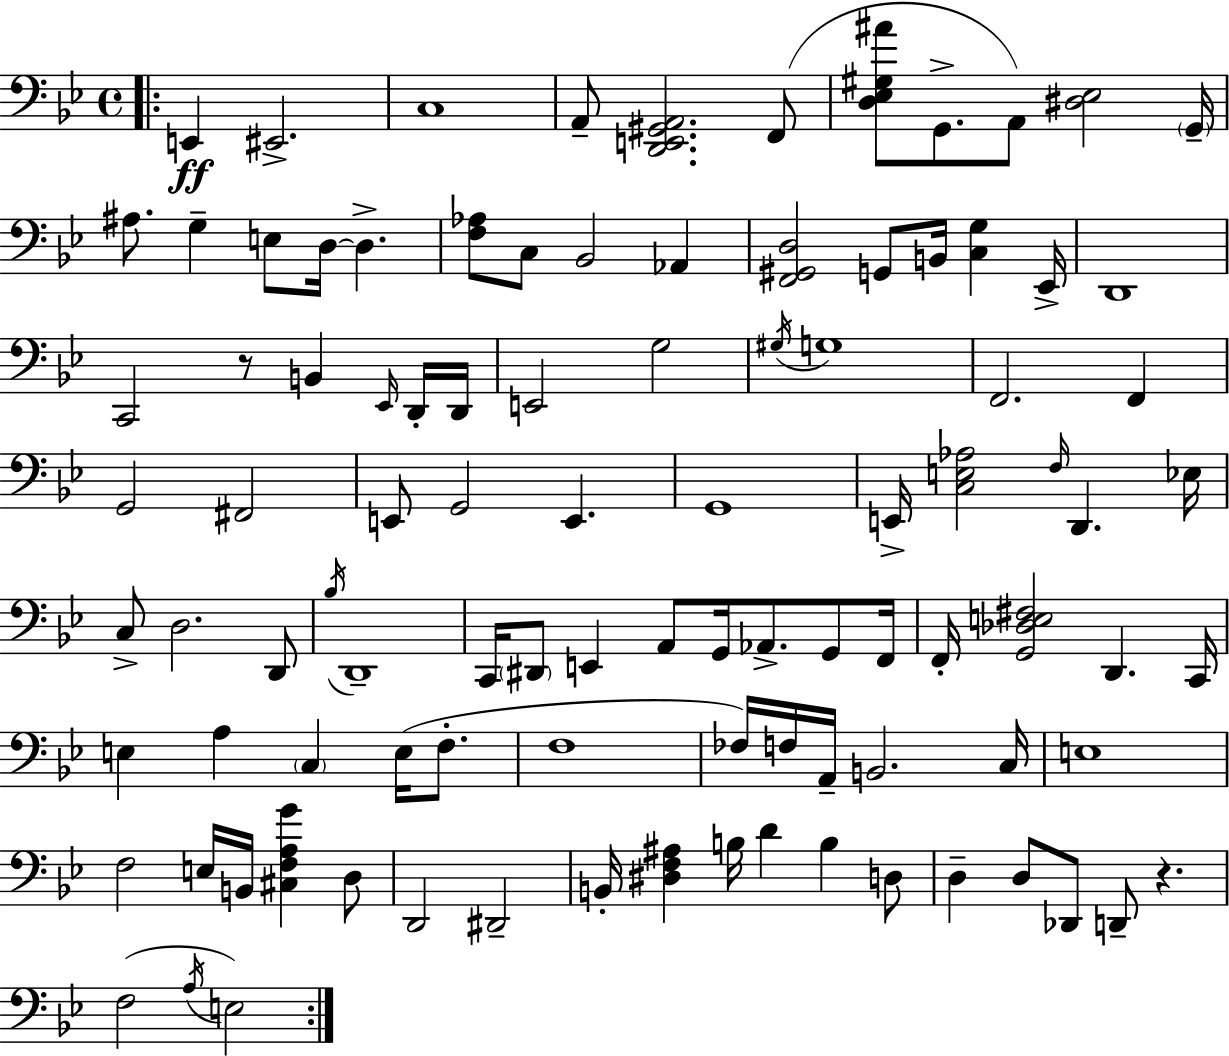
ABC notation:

X:1
T:
M:C
L:1/8
K:Gm clef=bass
|: !ff!=E,,2 !accent!^E,,6 | C,8 | !tenuto!A,, [D,,=E,,^G,,A,,]6 (F,, | [D,E,^G,^A] !accent!=G,,3/2 =A,,) [^D,E,]4 !tenuto!=G,,/2 |
^A,3/2 !tenuto!G,2 =E, D,/2- !accent!D,3 | [F,_A,] C, B,,4 _A,,2 | [F,,^G,,D,]4 =G,, =B,,/2 [C,=G,]2 !accent!E,,/2 | D,,8 |
C,,4 z =B,,2 {E,,/2} .D,,/2 D,,/2 | =E,,4 G,4 | {/^G,/2} =G,8 | F,,6 F,,2 |
G,,4 ^F,,4 | =E,, G,,4 =E,,3 | G,,8 | !accent!=E,,/2 [C,=E,_A,]4 {F,/2} D,,3 _E,/2 |
!accent!C, D,6 D,, | {/B,/2} !tenuto!D,,8 | C,,/2 ^D,, =E,,2 A,, G,,/2 !accent!_A,,3/2 G,, F,,/2 | .F,,/2 [G,,_D,=E,^F,]4 =D,,3 C,,/2 |
=E,2 A,2 C,2 (=E,/2 .F,3/2 | F,8 | _F,/2) =F,/2 !tenuto!A,,/2 =B,,6 C,/2 | =E,8 |
F,4 =E,/2 =B,,/2 [^C,F,A,G]2 D, | D,,4 !tenuto!^D,,4 | .=B,,/2 [^D,F,^A,]2 =B,/2 =D2 =B,2 =D, | !tenuto!D,2 D, _D,, !tenuto!=D,, z3 |
(F,4 {/A,/2} =E,4) :|